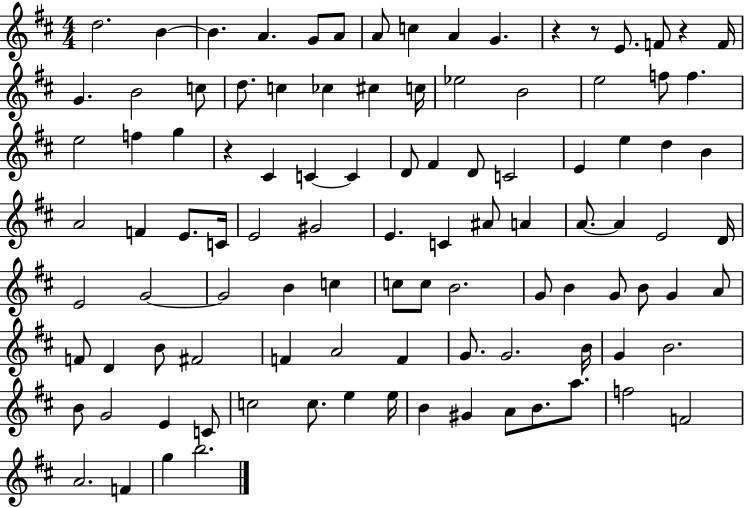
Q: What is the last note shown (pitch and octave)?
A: B5